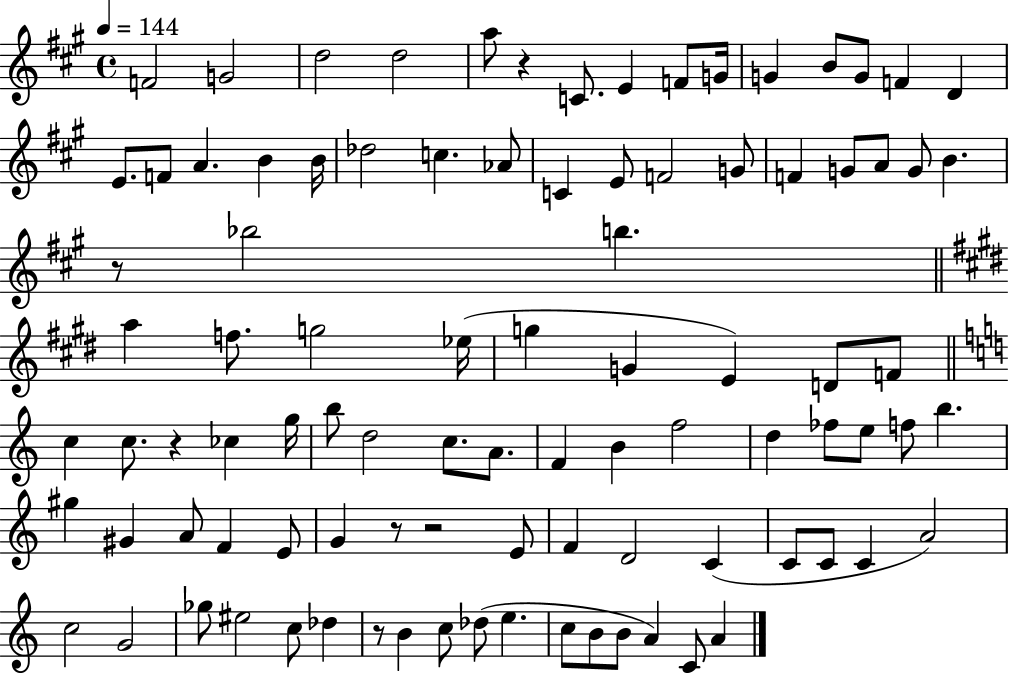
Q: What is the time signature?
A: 4/4